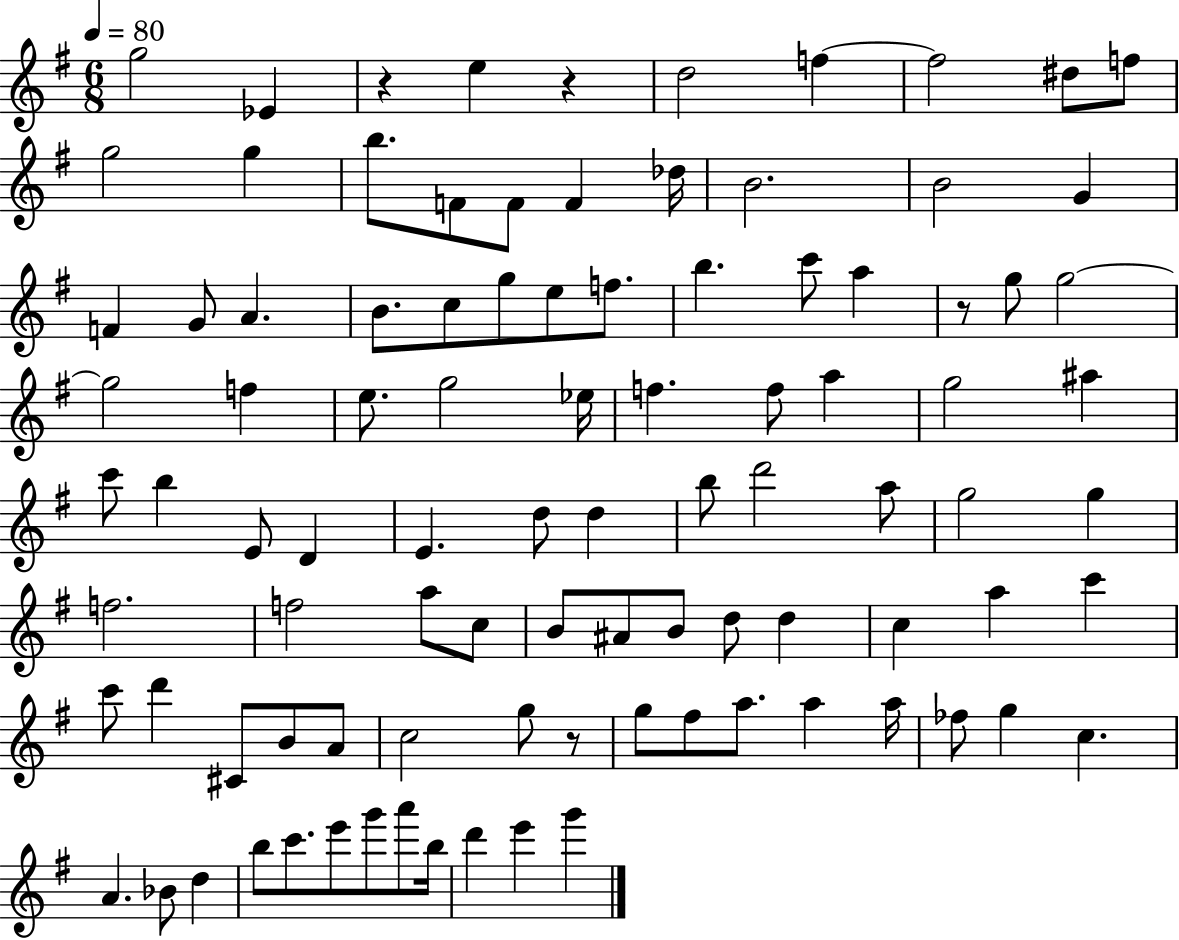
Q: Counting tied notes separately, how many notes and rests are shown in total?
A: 96